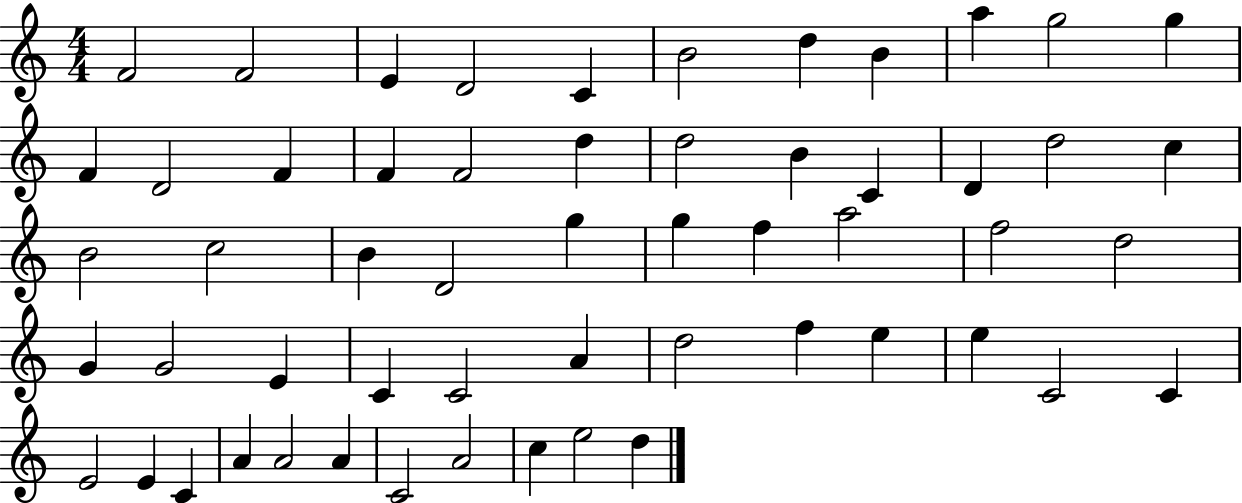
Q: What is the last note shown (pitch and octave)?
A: D5